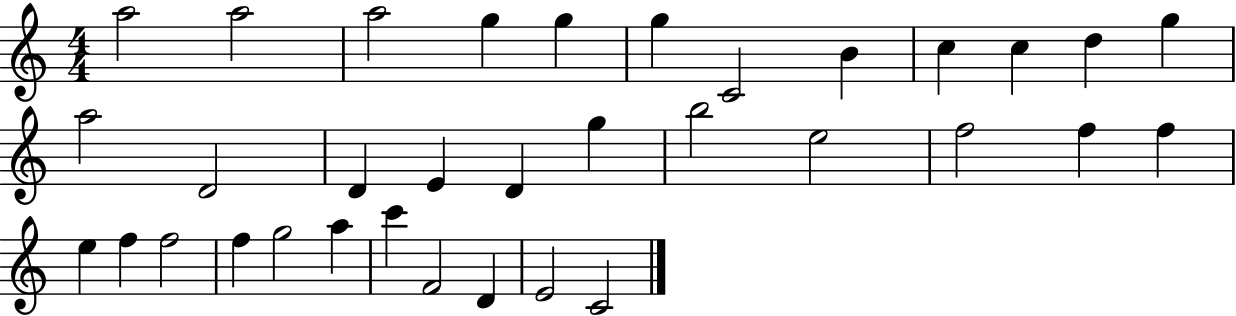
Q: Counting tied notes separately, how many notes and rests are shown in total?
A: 34